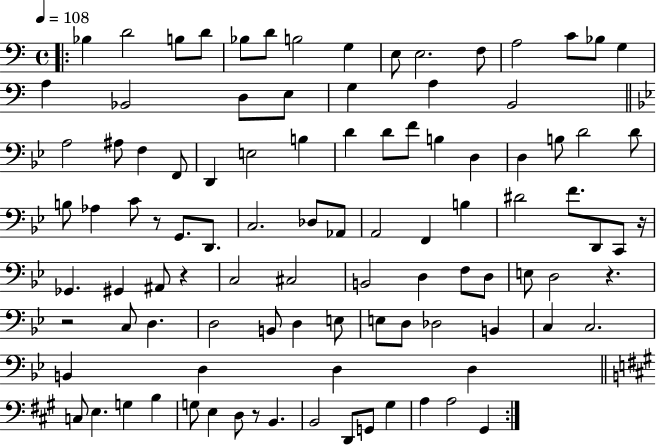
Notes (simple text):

Bb3/q D4/h B3/e D4/e Bb3/e D4/e B3/h G3/q E3/e E3/h. F3/e A3/h C4/e Bb3/e G3/q A3/q Bb2/h D3/e E3/e G3/q A3/q B2/h A3/h A#3/e F3/q F2/e D2/q E3/h B3/q D4/q D4/e F4/e B3/q D3/q D3/q B3/e D4/h D4/e B3/e Ab3/q C4/e R/e G2/e. D2/e. C3/h. Db3/e Ab2/e A2/h F2/q B3/q D#4/h F4/e. D2/e C2/e R/s Gb2/q. G#2/q A#2/e R/q C3/h C#3/h B2/h D3/q F3/e D3/e E3/e D3/h R/q. R/h C3/e D3/q. D3/h B2/e D3/q E3/e E3/e D3/e Db3/h B2/q C3/q C3/h. B2/q D3/q D3/q D3/q C3/e E3/q. G3/q B3/q G3/e E3/q D3/e R/e B2/q. B2/h D2/e G2/e G#3/q A3/q A3/h G#2/q